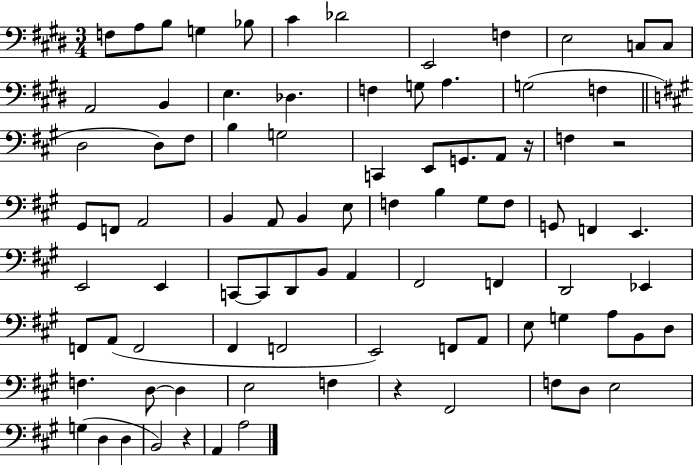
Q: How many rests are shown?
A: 4